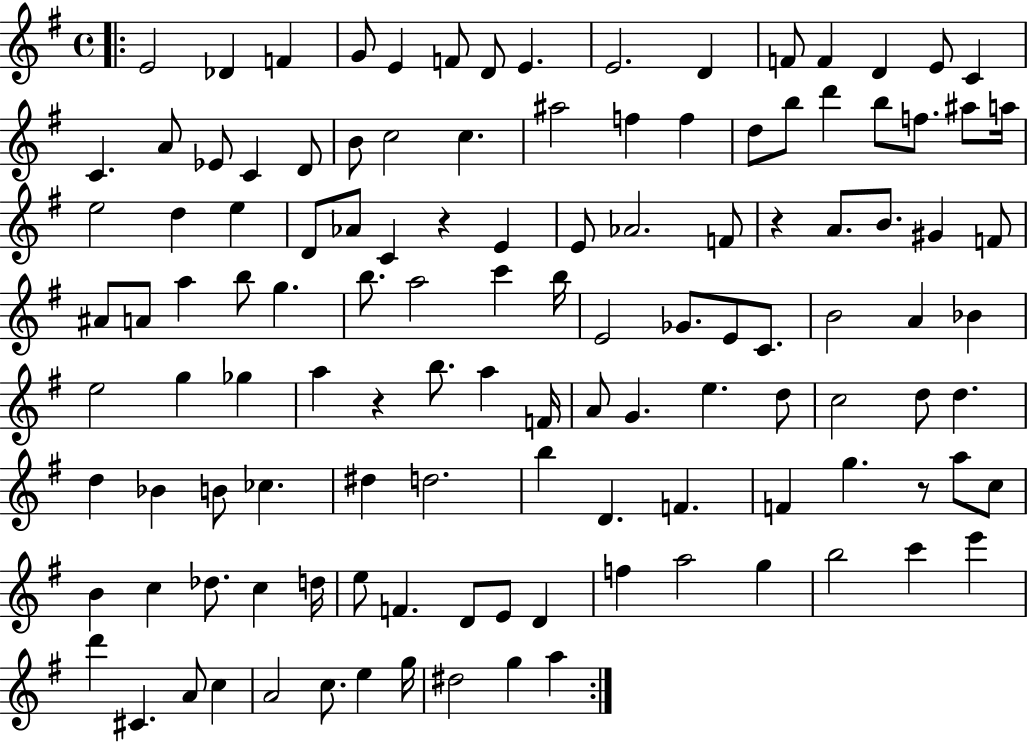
{
  \clef treble
  \time 4/4
  \defaultTimeSignature
  \key g \major
  \repeat volta 2 { \bar ".|:" e'2 des'4 f'4 | g'8 e'4 f'8 d'8 e'4. | e'2. d'4 | f'8 f'4 d'4 e'8 c'4 | \break c'4. a'8 ees'8 c'4 d'8 | b'8 c''2 c''4. | ais''2 f''4 f''4 | d''8 b''8 d'''4 b''8 f''8. ais''8 a''16 | \break e''2 d''4 e''4 | d'8 aes'8 c'4 r4 e'4 | e'8 aes'2. f'8 | r4 a'8. b'8. gis'4 f'8 | \break ais'8 a'8 a''4 b''8 g''4. | b''8. a''2 c'''4 b''16 | e'2 ges'8. e'8 c'8. | b'2 a'4 bes'4 | \break e''2 g''4 ges''4 | a''4 r4 b''8. a''4 f'16 | a'8 g'4. e''4. d''8 | c''2 d''8 d''4. | \break d''4 bes'4 b'8 ces''4. | dis''4 d''2. | b''4 d'4. f'4. | f'4 g''4. r8 a''8 c''8 | \break b'4 c''4 des''8. c''4 d''16 | e''8 f'4. d'8 e'8 d'4 | f''4 a''2 g''4 | b''2 c'''4 e'''4 | \break d'''4 cis'4. a'8 c''4 | a'2 c''8. e''4 g''16 | dis''2 g''4 a''4 | }
}